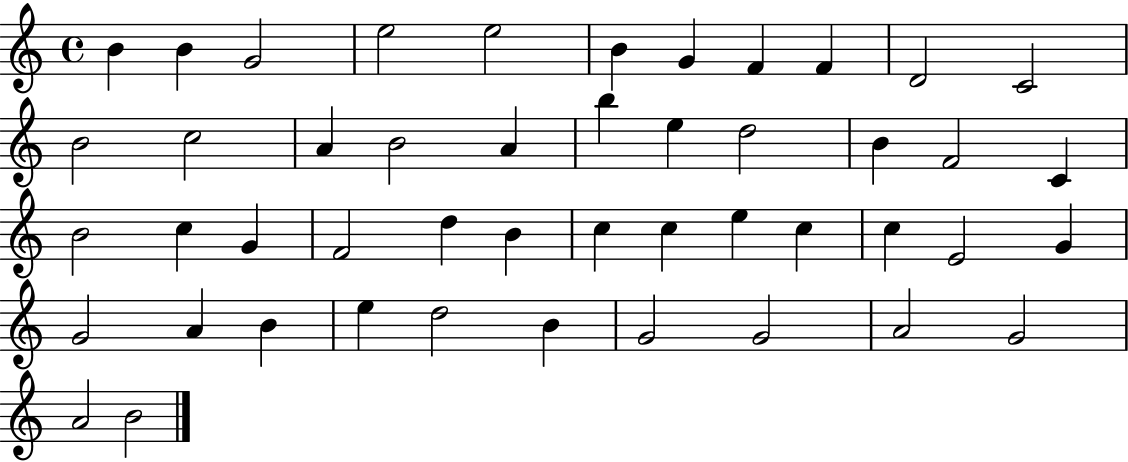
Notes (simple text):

B4/q B4/q G4/h E5/h E5/h B4/q G4/q F4/q F4/q D4/h C4/h B4/h C5/h A4/q B4/h A4/q B5/q E5/q D5/h B4/q F4/h C4/q B4/h C5/q G4/q F4/h D5/q B4/q C5/q C5/q E5/q C5/q C5/q E4/h G4/q G4/h A4/q B4/q E5/q D5/h B4/q G4/h G4/h A4/h G4/h A4/h B4/h